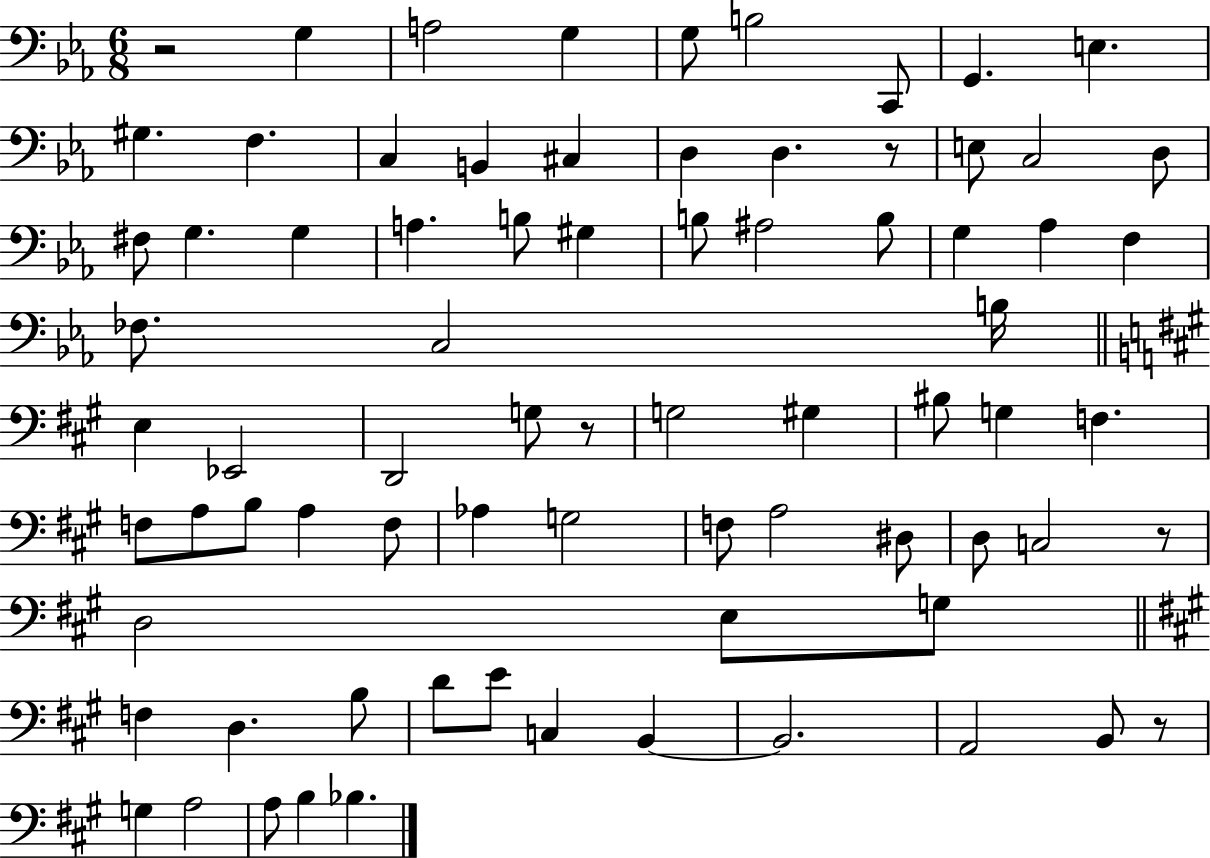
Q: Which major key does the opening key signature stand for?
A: Eb major